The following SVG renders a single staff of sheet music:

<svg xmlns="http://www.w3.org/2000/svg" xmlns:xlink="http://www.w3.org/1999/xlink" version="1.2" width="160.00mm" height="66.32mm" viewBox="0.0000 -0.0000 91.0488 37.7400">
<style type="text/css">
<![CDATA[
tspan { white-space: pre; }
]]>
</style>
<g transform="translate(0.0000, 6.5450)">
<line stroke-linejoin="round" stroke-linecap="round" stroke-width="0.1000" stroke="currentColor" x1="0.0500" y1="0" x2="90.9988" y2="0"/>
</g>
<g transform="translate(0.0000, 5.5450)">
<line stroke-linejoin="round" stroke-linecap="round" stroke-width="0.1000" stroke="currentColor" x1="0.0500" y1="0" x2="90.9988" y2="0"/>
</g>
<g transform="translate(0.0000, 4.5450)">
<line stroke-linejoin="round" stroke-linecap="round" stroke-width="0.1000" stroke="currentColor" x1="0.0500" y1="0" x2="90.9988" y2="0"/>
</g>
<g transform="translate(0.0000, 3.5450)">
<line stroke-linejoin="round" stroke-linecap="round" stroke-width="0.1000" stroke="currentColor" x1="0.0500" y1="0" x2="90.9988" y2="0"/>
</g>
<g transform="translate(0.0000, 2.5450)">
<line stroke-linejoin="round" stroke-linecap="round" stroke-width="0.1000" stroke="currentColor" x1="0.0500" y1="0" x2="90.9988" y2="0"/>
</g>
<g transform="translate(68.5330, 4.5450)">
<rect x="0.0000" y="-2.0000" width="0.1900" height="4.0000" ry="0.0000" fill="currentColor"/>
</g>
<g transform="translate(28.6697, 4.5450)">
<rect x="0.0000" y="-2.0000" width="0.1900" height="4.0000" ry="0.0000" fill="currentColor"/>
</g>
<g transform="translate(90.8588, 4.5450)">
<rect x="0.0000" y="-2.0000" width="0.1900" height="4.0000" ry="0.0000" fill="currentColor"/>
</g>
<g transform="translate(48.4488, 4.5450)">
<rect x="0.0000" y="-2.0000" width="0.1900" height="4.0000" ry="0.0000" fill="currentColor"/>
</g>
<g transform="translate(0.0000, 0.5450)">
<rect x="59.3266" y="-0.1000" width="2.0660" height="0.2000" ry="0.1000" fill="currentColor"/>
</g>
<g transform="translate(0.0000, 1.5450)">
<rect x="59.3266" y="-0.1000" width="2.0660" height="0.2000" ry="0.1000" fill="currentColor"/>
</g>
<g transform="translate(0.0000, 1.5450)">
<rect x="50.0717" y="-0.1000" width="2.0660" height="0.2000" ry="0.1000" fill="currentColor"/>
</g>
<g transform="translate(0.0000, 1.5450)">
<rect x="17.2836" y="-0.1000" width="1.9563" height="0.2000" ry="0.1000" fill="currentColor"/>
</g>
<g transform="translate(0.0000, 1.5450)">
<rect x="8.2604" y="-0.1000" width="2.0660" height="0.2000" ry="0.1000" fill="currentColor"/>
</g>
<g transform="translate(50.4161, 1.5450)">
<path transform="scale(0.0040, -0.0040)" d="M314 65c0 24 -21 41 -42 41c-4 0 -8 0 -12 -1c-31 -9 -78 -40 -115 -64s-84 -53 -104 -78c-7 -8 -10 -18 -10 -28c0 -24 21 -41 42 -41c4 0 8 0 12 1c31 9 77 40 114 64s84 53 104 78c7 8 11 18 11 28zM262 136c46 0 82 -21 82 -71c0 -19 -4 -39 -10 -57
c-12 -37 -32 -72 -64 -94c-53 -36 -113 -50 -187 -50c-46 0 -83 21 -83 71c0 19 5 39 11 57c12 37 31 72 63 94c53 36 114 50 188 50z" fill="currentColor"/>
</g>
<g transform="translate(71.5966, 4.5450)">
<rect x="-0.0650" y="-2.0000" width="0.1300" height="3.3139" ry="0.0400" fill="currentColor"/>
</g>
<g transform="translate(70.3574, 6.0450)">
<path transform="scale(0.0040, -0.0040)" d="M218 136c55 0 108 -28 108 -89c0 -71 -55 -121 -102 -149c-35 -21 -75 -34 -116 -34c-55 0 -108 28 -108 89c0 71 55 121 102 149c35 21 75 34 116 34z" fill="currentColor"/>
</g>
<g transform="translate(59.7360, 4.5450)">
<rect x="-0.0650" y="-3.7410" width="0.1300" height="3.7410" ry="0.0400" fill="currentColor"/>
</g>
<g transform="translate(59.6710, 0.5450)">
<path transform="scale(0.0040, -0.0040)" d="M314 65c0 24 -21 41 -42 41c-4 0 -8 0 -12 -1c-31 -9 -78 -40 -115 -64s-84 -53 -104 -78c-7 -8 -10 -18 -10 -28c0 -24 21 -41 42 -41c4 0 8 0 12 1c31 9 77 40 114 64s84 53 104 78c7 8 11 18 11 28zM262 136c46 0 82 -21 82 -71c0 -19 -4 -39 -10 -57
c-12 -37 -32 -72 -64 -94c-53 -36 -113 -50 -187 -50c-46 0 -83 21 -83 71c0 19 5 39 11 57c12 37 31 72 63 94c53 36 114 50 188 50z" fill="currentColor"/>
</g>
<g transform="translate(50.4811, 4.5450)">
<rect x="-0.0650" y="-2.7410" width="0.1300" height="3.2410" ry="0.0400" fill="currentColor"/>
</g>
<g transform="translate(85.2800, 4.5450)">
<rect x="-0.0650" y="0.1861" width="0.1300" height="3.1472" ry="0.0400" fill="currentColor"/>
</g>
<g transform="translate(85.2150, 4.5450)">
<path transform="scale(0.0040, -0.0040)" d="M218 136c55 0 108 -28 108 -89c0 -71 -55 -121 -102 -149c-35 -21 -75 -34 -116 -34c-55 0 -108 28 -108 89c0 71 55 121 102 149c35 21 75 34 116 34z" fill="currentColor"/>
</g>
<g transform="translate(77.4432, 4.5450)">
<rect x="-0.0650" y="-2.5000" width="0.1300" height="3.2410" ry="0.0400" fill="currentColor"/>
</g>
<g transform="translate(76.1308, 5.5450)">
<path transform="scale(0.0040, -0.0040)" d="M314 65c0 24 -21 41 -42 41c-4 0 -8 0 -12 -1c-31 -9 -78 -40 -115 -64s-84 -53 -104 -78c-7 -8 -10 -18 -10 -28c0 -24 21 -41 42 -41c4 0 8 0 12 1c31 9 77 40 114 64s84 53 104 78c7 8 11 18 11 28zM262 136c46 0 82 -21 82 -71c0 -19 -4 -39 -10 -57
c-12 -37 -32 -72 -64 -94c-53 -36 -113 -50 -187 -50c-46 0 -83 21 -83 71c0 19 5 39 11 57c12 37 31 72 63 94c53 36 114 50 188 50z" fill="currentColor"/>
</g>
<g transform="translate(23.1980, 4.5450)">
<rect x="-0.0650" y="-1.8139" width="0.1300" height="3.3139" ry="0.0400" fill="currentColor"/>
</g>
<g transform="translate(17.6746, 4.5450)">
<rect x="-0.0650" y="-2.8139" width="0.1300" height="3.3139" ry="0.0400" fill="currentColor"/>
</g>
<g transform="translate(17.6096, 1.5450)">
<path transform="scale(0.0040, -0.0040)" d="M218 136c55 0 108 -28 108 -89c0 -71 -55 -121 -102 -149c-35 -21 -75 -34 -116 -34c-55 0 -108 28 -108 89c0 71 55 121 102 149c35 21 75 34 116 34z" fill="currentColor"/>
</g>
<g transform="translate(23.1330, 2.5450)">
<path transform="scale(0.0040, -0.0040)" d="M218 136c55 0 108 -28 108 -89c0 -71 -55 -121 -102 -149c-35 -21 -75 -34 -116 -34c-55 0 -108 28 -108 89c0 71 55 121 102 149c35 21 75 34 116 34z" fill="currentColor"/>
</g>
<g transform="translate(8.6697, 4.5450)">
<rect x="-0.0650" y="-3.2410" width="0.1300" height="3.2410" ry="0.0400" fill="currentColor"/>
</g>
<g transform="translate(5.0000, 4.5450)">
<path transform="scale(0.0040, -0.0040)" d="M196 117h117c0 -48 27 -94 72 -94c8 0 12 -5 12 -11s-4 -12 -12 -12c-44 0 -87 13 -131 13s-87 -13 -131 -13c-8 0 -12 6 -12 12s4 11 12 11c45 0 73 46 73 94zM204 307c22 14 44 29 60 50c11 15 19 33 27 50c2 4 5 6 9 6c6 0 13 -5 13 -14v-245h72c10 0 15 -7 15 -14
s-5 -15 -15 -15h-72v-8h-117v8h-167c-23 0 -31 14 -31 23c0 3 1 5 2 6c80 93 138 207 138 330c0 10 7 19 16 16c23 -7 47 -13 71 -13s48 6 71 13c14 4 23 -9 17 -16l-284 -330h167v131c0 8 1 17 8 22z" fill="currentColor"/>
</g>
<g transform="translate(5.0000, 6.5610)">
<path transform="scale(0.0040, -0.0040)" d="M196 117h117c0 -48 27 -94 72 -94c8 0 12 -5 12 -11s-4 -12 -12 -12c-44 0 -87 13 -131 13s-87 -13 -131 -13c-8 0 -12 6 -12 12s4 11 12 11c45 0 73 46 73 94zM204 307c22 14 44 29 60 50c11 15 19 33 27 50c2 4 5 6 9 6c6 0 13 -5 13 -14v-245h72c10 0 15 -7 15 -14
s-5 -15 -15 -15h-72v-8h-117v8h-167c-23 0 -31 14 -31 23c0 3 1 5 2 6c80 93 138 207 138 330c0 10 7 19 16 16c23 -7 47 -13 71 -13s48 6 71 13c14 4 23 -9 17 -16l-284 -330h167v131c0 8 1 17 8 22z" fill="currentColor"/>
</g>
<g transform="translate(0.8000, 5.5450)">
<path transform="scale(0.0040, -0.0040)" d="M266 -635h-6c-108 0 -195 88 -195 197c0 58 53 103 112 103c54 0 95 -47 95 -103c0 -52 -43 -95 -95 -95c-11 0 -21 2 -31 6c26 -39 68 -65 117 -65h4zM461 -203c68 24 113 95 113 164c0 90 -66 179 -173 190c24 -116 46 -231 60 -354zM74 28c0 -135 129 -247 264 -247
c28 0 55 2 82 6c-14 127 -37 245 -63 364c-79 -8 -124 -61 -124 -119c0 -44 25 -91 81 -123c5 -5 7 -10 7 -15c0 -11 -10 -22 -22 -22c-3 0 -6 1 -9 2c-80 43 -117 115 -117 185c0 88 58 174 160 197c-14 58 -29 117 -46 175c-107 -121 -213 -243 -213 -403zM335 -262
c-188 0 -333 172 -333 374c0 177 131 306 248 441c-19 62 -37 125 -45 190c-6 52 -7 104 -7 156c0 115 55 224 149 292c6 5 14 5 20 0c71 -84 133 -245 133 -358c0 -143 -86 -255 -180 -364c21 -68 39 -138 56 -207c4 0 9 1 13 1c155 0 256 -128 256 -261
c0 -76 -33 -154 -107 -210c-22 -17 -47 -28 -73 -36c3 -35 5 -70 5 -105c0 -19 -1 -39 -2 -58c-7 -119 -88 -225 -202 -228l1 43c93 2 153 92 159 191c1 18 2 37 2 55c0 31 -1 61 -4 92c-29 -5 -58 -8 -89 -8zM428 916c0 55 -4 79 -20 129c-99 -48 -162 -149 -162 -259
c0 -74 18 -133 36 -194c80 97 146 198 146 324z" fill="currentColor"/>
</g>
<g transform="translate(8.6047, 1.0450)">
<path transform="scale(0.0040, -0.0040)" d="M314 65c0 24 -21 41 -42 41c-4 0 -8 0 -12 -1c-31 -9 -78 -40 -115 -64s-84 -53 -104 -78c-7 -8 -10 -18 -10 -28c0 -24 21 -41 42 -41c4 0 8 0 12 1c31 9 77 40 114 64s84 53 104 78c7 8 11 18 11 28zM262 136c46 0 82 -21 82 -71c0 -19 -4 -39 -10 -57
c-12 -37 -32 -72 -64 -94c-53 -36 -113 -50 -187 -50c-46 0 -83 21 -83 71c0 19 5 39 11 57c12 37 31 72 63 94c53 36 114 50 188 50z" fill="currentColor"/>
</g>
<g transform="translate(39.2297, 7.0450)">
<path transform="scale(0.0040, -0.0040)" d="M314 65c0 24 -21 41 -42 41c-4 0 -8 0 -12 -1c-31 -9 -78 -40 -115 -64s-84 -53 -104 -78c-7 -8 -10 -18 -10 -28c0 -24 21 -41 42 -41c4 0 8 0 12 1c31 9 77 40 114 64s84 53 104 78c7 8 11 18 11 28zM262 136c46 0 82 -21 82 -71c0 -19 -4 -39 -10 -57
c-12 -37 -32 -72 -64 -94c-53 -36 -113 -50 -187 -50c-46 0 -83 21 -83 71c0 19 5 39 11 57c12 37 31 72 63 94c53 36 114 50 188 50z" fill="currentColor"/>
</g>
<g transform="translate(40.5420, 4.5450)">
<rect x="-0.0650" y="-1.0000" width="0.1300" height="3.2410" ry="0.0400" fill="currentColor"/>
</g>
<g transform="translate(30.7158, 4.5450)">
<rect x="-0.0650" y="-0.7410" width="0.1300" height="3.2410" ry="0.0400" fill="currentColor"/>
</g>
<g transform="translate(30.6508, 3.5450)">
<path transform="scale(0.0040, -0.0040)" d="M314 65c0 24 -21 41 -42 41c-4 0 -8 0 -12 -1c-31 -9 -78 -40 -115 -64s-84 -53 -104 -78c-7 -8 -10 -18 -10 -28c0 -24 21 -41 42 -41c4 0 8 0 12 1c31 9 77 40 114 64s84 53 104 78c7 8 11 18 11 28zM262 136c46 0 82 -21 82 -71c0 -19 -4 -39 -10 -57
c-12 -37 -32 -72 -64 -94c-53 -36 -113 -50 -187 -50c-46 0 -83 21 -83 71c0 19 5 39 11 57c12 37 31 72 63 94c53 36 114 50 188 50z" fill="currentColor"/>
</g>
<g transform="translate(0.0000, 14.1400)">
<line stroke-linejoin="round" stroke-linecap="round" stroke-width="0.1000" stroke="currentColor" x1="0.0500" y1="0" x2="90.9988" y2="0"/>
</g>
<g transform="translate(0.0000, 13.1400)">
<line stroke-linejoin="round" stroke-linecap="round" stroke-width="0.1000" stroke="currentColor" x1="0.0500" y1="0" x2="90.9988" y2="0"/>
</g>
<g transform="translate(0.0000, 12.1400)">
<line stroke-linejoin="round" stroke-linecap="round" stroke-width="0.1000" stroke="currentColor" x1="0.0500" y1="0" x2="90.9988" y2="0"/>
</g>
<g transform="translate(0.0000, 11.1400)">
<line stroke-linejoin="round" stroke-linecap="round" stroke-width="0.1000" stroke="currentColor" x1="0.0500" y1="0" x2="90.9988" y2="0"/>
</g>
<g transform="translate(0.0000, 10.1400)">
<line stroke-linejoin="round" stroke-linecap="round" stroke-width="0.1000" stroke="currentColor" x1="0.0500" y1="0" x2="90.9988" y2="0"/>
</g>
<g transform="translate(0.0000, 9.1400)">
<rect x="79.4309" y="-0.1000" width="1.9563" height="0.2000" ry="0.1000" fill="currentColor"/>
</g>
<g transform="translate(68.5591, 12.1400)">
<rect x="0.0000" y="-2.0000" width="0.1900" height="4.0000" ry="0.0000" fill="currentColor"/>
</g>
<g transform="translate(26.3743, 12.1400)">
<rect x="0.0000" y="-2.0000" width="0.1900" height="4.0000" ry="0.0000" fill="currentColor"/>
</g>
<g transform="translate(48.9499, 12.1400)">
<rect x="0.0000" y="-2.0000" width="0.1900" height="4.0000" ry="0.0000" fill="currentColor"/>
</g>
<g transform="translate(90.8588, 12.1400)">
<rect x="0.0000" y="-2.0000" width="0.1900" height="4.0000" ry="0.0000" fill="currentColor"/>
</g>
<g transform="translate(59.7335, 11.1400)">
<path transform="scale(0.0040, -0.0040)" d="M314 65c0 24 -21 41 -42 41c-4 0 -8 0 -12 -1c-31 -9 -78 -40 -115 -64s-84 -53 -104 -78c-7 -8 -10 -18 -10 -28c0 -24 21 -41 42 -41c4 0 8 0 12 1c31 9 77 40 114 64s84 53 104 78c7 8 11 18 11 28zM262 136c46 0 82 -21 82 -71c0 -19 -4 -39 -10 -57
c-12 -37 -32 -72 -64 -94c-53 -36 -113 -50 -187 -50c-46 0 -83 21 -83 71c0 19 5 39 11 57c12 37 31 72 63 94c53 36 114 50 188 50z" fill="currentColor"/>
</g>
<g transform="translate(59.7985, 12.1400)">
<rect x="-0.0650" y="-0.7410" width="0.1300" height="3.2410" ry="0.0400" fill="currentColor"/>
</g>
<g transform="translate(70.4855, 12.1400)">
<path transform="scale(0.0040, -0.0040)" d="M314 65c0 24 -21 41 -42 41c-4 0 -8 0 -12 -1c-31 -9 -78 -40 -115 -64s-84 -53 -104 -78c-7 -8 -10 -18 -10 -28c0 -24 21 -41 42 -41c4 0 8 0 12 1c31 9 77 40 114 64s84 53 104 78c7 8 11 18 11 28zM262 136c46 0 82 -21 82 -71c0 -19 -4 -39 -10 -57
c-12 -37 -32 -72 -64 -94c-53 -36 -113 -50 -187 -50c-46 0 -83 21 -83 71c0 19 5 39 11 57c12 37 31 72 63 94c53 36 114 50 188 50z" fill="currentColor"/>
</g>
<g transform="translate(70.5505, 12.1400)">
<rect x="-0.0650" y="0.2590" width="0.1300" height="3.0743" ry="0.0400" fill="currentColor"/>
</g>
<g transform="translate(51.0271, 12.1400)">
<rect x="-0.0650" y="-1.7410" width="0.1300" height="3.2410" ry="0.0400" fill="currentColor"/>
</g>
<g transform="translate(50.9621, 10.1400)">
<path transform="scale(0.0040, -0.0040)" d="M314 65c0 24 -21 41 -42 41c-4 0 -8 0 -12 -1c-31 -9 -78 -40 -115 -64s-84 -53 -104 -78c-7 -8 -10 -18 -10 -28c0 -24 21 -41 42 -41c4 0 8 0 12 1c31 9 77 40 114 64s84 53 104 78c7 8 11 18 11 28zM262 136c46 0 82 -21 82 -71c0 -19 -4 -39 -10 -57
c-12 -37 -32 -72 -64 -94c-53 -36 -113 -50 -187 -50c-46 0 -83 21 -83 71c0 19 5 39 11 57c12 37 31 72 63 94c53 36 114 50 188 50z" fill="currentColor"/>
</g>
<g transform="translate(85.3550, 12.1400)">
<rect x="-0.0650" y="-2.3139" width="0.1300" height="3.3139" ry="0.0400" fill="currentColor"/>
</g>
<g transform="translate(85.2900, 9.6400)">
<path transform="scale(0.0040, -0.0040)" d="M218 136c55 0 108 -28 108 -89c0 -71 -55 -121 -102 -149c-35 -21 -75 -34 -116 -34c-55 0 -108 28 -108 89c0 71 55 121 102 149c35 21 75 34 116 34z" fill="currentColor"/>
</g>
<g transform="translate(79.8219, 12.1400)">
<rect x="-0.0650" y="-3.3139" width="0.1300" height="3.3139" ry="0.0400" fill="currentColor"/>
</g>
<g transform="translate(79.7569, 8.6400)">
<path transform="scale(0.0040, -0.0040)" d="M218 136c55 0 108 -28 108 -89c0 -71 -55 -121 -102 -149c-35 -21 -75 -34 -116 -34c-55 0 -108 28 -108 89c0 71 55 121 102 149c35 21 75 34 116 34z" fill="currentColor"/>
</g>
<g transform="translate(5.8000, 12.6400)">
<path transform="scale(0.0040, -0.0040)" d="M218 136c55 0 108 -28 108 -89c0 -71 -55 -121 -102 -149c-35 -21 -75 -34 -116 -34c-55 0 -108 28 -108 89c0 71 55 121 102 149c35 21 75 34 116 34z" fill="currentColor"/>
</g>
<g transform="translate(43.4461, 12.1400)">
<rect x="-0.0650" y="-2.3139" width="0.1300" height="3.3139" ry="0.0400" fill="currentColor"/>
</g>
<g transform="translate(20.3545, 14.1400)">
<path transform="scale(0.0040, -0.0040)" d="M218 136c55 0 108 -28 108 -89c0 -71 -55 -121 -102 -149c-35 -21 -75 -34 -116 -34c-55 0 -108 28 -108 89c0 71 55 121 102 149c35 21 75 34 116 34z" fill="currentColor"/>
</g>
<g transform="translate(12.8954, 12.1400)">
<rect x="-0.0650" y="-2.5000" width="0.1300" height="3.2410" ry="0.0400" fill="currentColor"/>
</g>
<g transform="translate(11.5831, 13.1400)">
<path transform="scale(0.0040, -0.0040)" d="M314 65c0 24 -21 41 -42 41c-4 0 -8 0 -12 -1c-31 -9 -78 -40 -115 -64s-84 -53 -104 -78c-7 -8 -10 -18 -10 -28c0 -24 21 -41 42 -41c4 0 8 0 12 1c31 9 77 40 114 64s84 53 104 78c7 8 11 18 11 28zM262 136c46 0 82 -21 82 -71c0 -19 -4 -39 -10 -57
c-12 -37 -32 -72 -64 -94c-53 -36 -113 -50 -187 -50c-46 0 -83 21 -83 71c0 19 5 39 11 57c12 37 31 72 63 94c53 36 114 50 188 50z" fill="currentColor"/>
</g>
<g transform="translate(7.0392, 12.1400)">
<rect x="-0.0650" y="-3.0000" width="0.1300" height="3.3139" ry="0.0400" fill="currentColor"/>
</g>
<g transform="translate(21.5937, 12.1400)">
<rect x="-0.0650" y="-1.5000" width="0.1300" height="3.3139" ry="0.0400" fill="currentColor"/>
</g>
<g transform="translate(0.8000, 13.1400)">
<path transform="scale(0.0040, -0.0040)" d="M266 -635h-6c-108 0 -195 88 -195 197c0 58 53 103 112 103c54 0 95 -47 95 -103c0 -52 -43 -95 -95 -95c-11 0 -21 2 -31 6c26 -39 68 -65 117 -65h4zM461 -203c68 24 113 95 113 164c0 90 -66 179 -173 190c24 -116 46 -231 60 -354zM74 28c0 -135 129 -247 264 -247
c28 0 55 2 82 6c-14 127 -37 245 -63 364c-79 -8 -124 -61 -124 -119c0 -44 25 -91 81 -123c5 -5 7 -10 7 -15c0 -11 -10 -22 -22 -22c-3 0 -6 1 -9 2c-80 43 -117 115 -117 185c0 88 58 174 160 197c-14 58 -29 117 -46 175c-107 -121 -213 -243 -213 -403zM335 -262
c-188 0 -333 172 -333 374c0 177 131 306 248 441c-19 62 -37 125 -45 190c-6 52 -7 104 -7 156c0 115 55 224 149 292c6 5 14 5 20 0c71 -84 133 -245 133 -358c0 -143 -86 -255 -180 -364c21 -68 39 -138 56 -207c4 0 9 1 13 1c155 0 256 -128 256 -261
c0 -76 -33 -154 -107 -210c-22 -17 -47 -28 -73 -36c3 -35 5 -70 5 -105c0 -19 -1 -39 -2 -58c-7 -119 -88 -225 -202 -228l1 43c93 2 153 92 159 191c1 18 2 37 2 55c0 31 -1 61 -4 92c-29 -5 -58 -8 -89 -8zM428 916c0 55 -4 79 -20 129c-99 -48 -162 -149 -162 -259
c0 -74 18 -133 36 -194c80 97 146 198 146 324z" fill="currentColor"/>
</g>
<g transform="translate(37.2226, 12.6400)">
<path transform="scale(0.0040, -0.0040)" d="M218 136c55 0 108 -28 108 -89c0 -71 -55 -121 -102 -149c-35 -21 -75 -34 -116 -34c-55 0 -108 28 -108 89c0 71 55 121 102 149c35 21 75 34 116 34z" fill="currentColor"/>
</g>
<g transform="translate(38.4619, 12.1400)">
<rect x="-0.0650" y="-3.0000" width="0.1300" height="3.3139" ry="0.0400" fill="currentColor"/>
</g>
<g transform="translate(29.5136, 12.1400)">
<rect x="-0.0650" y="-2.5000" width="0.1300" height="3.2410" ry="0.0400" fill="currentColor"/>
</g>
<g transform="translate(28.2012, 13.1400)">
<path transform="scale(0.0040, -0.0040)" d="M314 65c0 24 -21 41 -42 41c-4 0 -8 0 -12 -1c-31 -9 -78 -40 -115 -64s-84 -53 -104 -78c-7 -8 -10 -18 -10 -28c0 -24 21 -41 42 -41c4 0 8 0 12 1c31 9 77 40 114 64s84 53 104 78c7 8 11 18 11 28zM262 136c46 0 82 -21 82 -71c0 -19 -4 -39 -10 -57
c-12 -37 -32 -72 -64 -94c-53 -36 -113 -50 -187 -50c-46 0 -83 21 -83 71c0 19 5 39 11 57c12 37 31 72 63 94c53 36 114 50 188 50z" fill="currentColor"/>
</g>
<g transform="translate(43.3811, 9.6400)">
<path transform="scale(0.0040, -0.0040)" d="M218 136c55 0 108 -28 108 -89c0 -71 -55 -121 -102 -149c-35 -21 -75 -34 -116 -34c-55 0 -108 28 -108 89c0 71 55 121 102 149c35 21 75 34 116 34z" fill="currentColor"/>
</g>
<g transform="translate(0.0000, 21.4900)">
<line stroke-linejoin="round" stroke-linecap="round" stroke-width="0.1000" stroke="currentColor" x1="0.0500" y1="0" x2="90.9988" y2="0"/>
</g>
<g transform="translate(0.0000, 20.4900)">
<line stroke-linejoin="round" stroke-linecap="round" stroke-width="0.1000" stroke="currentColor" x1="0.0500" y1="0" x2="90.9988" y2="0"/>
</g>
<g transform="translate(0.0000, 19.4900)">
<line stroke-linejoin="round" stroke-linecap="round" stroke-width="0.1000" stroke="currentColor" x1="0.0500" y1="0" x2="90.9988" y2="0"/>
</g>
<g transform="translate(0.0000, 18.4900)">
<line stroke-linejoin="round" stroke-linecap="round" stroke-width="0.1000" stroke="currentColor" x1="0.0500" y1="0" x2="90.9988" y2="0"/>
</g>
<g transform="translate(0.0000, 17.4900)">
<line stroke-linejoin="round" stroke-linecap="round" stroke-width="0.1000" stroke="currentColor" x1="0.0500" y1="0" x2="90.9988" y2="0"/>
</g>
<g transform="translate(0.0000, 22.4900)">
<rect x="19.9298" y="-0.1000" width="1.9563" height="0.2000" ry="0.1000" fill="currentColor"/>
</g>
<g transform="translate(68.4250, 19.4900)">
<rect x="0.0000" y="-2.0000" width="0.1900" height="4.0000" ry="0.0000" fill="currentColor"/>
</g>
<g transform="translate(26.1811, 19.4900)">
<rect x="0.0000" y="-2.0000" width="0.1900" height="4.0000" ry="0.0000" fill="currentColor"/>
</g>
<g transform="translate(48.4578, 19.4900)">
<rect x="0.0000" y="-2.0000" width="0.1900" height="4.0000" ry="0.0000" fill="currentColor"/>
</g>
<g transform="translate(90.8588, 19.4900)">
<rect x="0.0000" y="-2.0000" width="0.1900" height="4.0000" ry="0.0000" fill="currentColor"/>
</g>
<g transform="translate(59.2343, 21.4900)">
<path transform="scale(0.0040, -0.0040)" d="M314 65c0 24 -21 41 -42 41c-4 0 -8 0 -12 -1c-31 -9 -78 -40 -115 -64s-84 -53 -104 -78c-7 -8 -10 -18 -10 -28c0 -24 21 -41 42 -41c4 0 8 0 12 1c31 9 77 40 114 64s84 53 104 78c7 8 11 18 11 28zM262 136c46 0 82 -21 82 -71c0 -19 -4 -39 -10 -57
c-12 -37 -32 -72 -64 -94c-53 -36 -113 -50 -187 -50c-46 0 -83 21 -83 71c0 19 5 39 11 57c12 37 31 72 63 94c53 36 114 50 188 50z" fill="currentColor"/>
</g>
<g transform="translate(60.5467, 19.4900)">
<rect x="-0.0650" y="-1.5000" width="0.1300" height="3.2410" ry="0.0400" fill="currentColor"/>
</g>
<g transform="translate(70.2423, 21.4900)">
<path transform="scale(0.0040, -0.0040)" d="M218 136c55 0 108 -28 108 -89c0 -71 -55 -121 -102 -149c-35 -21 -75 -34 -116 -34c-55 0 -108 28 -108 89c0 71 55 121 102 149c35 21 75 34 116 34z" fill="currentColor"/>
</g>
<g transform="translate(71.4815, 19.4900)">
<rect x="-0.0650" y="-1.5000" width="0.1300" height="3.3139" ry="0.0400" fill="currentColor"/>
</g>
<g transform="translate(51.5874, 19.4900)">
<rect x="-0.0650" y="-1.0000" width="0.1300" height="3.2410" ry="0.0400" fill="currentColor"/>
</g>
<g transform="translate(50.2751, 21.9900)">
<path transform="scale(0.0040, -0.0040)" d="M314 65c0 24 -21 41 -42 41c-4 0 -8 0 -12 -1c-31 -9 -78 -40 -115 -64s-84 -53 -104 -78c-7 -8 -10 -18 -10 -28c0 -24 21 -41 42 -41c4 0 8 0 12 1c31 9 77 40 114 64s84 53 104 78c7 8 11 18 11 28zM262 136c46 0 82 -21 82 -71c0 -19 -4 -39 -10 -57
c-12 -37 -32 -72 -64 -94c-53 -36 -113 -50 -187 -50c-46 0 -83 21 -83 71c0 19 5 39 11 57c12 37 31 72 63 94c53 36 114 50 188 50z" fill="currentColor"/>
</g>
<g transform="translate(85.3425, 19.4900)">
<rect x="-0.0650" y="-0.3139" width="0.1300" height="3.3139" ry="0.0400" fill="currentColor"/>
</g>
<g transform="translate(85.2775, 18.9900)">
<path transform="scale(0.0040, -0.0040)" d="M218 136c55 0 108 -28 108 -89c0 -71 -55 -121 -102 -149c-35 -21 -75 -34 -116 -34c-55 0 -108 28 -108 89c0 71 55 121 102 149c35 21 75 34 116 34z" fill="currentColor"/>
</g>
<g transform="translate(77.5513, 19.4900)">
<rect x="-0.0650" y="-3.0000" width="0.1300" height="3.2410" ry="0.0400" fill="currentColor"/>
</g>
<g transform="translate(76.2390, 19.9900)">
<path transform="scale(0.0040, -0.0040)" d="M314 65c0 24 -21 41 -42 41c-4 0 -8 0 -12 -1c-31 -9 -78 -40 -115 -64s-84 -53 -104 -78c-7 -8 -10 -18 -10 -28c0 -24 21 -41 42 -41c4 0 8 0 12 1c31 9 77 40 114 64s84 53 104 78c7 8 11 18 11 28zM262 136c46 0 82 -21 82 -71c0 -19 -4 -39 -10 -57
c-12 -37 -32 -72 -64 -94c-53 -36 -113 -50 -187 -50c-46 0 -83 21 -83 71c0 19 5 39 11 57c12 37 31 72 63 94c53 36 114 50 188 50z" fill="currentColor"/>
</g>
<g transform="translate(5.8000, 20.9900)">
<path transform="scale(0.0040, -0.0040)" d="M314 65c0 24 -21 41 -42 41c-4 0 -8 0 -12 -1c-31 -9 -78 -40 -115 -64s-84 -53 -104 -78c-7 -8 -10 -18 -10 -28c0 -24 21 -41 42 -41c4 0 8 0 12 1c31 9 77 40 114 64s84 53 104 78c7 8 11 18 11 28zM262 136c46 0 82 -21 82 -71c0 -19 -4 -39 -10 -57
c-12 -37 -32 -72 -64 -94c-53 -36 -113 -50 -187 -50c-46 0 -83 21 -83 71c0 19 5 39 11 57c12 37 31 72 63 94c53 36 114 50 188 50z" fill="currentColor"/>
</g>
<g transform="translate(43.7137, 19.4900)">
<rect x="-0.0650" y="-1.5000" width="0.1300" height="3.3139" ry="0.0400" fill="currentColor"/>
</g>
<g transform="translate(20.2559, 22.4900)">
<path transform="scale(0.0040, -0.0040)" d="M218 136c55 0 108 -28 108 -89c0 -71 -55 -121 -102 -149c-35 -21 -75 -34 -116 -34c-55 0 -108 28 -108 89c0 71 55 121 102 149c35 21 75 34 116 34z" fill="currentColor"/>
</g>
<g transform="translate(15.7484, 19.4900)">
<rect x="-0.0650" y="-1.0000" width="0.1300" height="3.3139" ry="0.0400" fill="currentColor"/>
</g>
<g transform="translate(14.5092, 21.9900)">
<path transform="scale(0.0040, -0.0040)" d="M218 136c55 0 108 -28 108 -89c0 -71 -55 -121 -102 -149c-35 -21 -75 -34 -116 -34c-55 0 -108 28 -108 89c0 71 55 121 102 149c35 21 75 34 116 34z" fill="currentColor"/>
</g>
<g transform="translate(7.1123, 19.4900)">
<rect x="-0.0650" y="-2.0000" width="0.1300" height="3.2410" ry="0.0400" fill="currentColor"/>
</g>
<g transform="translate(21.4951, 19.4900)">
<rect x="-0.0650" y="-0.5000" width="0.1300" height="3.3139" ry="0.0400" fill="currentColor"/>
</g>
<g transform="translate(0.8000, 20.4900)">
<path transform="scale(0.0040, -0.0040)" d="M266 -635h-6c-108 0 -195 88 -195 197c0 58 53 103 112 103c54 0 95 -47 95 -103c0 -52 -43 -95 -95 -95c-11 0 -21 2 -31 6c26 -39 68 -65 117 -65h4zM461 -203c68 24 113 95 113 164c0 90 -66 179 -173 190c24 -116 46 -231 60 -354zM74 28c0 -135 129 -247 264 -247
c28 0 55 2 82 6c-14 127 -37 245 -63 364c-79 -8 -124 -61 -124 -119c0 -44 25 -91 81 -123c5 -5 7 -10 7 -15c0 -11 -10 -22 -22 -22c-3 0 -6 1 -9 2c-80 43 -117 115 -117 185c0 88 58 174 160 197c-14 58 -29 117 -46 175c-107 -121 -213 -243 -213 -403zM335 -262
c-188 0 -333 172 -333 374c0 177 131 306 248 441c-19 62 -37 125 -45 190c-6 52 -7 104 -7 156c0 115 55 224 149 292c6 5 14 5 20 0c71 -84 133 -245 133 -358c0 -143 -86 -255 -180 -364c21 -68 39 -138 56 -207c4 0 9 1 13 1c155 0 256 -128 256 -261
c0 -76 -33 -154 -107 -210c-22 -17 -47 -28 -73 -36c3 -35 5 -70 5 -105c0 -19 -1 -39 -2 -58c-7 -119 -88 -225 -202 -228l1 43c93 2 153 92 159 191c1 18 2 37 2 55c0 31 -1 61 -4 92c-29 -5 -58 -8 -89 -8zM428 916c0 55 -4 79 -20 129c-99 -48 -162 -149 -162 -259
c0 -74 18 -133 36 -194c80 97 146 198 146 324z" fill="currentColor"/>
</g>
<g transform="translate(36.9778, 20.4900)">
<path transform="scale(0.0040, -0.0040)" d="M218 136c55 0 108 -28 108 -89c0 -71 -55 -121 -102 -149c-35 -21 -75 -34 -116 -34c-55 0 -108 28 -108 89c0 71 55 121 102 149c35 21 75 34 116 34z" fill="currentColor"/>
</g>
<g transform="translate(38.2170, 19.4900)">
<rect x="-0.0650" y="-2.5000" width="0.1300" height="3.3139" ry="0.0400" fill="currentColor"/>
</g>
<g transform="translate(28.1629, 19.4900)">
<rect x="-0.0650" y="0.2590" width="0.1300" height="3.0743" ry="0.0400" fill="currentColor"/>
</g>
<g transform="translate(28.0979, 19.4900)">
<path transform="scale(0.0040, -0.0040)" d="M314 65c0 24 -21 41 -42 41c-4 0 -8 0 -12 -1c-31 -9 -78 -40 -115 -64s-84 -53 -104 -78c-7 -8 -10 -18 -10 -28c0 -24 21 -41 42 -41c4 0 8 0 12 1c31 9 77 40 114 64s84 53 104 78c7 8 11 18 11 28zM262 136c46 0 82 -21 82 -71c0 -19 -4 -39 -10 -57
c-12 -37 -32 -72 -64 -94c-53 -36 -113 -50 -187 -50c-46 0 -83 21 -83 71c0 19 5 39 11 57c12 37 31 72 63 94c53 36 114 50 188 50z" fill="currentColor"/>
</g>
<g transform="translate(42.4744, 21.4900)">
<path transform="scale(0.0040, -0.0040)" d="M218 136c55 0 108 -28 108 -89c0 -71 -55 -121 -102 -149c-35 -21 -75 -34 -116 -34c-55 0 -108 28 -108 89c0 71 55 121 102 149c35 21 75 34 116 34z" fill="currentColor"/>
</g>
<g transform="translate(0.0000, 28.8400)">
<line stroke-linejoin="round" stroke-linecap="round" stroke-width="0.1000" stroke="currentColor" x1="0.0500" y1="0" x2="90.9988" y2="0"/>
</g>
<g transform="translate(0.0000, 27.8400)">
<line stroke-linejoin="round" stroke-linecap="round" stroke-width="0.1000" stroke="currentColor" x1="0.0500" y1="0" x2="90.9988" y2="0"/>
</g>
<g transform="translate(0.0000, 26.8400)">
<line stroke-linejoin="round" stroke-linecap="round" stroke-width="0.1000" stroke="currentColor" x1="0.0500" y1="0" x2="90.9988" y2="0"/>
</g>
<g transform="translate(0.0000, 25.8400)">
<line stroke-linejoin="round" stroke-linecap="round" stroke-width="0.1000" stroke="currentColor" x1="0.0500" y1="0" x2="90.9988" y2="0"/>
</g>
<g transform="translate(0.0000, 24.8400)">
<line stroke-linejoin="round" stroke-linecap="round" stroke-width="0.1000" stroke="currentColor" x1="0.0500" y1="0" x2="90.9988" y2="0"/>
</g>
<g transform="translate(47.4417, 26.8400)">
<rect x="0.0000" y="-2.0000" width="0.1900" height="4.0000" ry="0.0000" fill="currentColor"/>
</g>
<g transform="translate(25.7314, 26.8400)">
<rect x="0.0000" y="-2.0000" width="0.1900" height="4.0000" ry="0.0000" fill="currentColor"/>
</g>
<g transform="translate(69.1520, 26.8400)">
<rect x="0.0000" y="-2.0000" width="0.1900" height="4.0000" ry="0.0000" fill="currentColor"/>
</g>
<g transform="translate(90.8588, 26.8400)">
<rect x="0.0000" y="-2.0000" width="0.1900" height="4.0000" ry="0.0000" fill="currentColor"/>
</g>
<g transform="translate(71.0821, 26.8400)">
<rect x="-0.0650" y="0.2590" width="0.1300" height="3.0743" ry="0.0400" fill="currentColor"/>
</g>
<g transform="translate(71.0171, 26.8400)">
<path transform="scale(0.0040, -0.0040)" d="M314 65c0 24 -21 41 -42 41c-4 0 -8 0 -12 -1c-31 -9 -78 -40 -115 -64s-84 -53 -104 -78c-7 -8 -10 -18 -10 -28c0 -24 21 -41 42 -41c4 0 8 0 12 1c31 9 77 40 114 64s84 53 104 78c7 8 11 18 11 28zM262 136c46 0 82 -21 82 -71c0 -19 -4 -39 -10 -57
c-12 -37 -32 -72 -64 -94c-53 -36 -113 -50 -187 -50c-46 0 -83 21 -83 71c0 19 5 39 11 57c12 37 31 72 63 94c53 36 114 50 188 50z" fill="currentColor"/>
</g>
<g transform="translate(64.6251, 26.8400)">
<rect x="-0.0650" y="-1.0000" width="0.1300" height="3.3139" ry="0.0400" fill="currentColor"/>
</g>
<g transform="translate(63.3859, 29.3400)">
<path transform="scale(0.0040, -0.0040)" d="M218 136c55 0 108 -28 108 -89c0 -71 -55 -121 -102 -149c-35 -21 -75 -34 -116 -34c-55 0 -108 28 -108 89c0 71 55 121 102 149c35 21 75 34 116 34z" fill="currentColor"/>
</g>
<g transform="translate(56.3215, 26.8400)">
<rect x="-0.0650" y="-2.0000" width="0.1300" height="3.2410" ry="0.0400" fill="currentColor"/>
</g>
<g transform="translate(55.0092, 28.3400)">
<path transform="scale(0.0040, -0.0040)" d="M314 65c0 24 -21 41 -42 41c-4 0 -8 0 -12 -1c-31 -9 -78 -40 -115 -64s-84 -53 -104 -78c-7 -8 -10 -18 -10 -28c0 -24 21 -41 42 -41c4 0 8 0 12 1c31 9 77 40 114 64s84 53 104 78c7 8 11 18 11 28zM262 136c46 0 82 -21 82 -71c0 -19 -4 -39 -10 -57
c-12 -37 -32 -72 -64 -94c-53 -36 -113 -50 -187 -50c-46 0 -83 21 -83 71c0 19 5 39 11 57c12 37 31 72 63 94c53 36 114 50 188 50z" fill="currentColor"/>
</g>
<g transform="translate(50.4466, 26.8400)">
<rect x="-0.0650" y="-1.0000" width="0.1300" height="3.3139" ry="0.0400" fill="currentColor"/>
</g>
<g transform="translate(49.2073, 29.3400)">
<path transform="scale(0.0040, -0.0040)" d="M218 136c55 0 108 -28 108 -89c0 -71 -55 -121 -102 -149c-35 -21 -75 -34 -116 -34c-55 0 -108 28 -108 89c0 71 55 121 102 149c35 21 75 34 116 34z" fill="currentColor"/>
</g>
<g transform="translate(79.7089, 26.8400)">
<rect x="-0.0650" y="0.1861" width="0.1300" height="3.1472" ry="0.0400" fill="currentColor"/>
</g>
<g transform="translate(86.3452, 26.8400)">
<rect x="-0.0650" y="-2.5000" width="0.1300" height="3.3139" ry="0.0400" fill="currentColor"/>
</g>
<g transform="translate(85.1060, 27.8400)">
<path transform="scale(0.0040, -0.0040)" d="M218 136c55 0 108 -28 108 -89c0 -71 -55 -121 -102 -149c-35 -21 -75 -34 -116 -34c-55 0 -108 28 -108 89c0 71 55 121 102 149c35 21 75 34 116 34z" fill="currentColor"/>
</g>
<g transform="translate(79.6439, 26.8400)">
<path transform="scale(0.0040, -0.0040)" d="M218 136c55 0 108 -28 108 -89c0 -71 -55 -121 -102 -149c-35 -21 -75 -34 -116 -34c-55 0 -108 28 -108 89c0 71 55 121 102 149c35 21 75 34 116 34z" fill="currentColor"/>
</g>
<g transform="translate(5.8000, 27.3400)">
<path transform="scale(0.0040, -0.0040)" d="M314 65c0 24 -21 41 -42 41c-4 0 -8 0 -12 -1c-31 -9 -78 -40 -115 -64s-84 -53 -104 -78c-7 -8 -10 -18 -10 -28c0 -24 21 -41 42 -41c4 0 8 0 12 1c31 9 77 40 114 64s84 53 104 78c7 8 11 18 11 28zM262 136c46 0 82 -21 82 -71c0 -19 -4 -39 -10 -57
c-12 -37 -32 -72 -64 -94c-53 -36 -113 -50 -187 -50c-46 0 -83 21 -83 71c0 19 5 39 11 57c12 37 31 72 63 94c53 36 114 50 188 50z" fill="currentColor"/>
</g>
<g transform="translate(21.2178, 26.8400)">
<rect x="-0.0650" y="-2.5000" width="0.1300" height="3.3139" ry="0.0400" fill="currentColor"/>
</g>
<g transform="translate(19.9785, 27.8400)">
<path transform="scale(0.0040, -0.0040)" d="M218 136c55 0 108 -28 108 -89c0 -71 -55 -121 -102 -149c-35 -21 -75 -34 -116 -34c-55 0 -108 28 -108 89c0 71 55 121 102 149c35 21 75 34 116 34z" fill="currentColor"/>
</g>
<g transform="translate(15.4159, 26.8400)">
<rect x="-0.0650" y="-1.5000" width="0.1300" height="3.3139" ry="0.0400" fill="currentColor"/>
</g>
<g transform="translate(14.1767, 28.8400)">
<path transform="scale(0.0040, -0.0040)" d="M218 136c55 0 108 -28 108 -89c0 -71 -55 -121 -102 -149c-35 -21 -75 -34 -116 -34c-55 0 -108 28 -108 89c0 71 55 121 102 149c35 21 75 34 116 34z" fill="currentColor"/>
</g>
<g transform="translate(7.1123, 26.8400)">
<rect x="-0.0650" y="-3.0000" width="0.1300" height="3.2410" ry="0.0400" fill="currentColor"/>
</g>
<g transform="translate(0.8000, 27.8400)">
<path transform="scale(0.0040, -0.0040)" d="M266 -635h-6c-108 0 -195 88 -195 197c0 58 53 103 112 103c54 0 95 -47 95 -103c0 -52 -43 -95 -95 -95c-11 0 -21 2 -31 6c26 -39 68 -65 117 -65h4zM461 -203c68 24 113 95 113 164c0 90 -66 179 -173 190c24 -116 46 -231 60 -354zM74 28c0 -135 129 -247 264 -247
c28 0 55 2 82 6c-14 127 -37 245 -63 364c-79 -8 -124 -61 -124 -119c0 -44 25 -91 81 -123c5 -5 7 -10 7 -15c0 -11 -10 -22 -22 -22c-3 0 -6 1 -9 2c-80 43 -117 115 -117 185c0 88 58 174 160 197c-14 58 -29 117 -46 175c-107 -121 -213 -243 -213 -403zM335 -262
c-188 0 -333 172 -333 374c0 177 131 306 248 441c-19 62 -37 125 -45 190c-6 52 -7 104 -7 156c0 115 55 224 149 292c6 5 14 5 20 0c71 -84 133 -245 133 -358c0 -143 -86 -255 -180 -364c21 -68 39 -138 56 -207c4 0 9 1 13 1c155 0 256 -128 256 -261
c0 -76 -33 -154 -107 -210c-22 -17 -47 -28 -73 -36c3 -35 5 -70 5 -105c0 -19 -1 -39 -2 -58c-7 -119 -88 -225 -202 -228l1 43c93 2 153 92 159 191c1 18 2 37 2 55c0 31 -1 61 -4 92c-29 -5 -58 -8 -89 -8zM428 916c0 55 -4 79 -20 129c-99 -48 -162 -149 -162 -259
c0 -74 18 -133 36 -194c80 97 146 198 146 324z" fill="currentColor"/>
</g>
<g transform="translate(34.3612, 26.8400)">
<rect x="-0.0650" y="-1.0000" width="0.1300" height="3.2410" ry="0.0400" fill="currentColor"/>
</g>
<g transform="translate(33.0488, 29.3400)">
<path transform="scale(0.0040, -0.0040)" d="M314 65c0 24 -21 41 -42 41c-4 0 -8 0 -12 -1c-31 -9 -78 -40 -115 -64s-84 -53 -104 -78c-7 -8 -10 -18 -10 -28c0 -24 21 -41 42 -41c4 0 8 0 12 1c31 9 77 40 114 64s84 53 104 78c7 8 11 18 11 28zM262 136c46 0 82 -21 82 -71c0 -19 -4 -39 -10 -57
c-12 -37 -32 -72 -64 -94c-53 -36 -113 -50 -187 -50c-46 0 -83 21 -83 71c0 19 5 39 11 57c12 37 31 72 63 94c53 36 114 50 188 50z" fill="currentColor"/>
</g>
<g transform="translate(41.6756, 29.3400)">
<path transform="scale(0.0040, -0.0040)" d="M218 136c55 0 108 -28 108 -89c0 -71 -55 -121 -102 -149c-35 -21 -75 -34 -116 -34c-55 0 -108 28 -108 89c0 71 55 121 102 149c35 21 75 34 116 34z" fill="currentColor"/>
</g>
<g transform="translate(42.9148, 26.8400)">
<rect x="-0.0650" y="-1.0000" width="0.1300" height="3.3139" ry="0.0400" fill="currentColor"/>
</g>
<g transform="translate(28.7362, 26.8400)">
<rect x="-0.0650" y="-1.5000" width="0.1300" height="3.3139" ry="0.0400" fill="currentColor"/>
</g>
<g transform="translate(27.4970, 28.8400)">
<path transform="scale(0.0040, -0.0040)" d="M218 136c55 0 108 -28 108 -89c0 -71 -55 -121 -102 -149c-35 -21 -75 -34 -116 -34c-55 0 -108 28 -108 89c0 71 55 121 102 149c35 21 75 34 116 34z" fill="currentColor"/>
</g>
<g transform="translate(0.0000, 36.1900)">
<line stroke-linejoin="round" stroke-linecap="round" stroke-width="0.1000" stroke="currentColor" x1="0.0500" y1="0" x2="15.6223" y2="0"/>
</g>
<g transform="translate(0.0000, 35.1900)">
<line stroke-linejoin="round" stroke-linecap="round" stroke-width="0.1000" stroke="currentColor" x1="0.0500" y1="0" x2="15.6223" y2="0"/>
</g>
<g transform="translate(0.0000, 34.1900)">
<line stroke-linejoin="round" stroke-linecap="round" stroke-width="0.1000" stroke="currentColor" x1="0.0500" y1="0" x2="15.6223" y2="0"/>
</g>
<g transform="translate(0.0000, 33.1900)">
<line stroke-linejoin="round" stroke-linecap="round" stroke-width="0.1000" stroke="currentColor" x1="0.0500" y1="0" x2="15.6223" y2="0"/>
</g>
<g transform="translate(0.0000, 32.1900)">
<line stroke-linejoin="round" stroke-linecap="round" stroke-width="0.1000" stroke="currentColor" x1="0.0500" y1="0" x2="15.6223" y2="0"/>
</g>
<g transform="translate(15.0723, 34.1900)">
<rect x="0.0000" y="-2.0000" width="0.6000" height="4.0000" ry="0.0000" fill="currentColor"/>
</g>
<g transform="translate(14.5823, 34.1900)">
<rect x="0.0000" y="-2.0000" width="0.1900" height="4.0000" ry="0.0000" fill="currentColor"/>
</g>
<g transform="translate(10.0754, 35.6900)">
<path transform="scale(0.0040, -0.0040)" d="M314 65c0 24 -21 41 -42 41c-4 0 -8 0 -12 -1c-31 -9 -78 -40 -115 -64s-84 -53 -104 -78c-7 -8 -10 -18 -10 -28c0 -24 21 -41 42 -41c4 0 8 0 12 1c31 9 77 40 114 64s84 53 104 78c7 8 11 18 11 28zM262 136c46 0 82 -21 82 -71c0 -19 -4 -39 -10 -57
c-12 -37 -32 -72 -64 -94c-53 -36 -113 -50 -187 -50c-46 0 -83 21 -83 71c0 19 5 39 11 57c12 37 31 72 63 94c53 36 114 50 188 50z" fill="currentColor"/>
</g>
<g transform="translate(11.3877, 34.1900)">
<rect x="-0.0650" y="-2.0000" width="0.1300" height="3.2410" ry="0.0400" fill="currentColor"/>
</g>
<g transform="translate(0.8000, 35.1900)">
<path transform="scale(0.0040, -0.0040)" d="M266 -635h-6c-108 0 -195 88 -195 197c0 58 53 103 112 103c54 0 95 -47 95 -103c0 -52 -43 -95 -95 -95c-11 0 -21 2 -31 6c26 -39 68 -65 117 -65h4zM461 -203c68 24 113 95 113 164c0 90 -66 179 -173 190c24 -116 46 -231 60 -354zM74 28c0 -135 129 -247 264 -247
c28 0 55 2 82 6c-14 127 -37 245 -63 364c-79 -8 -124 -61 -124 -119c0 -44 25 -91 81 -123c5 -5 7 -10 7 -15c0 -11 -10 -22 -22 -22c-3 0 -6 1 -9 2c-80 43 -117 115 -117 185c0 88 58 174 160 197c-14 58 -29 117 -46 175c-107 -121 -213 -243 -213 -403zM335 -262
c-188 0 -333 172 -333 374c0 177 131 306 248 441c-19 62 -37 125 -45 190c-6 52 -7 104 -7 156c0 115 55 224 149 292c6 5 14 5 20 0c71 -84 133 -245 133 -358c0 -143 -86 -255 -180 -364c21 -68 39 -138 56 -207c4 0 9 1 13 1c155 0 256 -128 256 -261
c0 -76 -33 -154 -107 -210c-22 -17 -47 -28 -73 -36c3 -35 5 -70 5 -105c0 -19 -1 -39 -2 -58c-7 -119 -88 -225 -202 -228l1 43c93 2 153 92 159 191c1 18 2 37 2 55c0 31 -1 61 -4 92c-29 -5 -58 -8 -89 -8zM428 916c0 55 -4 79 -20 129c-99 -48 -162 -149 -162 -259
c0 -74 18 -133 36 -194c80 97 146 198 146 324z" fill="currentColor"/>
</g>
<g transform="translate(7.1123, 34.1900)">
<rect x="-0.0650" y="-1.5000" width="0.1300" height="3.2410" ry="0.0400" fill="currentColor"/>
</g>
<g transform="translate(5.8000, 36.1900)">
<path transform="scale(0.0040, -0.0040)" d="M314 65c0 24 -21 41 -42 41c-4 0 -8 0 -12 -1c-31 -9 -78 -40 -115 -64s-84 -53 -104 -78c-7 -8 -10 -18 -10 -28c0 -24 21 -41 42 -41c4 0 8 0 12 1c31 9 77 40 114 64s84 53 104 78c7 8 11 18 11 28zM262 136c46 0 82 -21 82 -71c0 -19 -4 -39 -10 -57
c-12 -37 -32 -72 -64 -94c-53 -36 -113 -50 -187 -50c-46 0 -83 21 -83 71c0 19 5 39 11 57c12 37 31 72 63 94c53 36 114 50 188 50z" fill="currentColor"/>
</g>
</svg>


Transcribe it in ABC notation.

X:1
T:
M:4/4
L:1/8
K:C
b4 a2 f2 | d4 D4 | a4 c'4 | F2 G4 B2 |
A2 G4 E2 | G4 A2 g2 | f4 d4 | B4 b2 g2 |
F4 D2 C2 | B4 G2 E2 | D4 E4 | E2 A4 c2 |
A4 E2 G2 | E2 D4 D2 | D2 F4 D2 | B4 B2 G2 |
E4 F4 |]